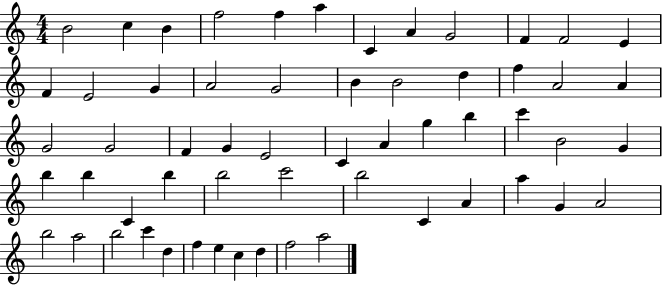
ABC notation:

X:1
T:
M:4/4
L:1/8
K:C
B4 c2 B2 | f4 f2 a2 | C2 A2 G4 | F2 F4 E2 |
F2 E4 G2 | A4 G4 | B2 B4 d2 | f2 A4 A2 |
G4 G4 | F2 G2 E4 | C2 A2 g2 b2 | c'2 B4 G2 |
b2 b2 C2 b2 | b4 c'4 | b4 C2 A2 | a2 G2 A4 |
b4 a4 | b4 c'2 d2 | f2 e2 c2 d2 | f4 a4 |]